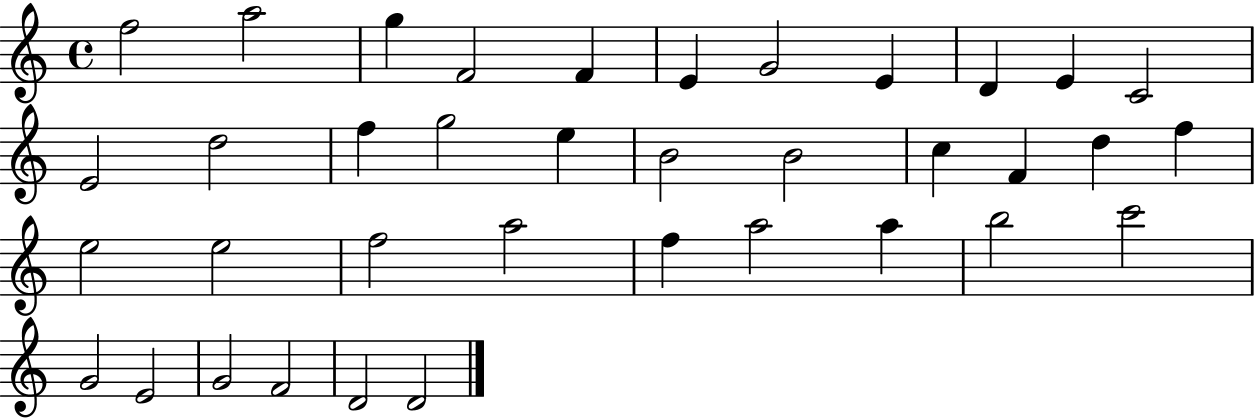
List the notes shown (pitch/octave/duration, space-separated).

F5/h A5/h G5/q F4/h F4/q E4/q G4/h E4/q D4/q E4/q C4/h E4/h D5/h F5/q G5/h E5/q B4/h B4/h C5/q F4/q D5/q F5/q E5/h E5/h F5/h A5/h F5/q A5/h A5/q B5/h C6/h G4/h E4/h G4/h F4/h D4/h D4/h